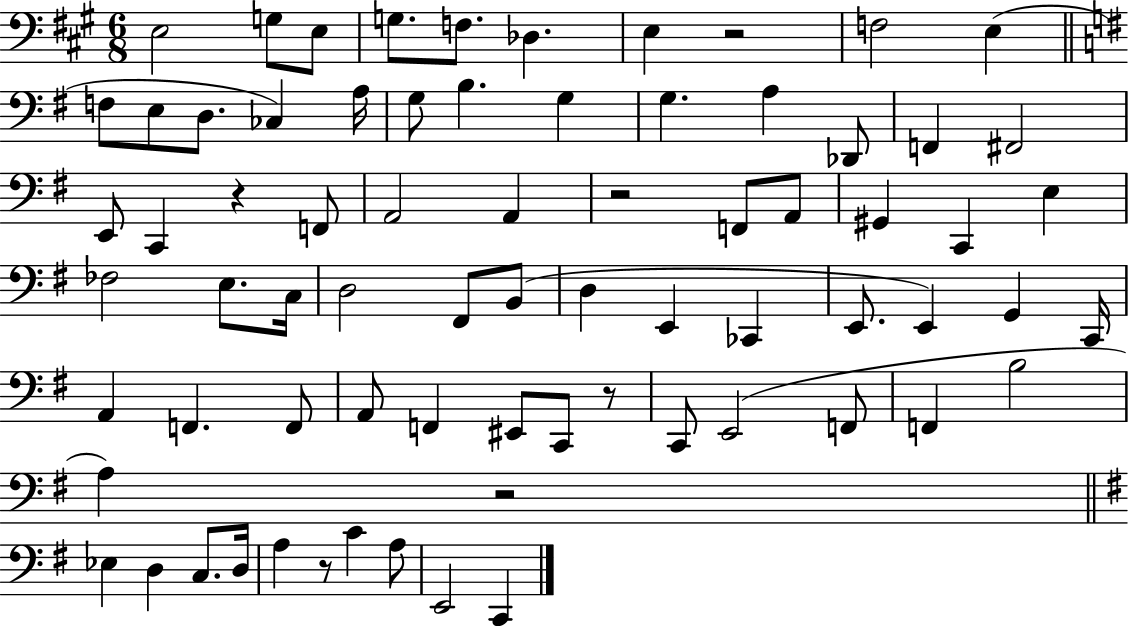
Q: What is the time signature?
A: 6/8